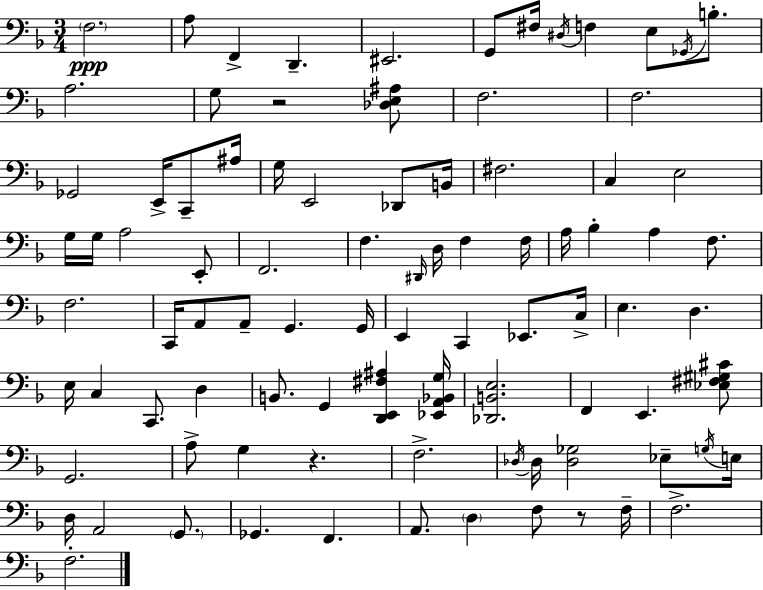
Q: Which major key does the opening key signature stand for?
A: F major